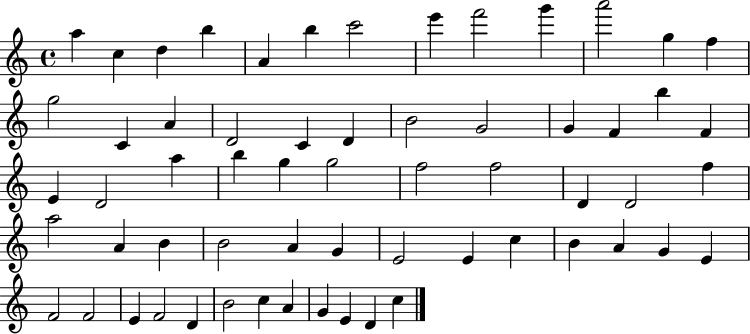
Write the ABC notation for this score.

X:1
T:
M:C
L:1/8
K:C
a2 c2 d2 b2 | A2 b2 c'4 | e'2 f'4 g'2 | a'4 g2 f2 |
g4 C2 A2 | D4 C2 D2 | B4 G4 | G2 F2 b2 F2 |
E2 D4 a2 | b2 g2 g4 | f4 f4 | D2 D4 f2 |
a4 A2 B2 | B4 A2 G2 | E4 E2 c2 | B2 A2 G2 E2 |
F4 F4 | E2 F4 D2 | B4 c2 A2 | G2 E2 D2 c2 |]